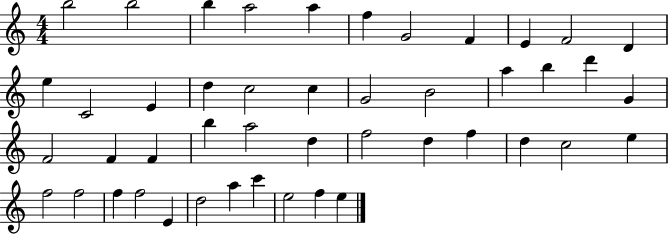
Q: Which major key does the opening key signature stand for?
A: C major